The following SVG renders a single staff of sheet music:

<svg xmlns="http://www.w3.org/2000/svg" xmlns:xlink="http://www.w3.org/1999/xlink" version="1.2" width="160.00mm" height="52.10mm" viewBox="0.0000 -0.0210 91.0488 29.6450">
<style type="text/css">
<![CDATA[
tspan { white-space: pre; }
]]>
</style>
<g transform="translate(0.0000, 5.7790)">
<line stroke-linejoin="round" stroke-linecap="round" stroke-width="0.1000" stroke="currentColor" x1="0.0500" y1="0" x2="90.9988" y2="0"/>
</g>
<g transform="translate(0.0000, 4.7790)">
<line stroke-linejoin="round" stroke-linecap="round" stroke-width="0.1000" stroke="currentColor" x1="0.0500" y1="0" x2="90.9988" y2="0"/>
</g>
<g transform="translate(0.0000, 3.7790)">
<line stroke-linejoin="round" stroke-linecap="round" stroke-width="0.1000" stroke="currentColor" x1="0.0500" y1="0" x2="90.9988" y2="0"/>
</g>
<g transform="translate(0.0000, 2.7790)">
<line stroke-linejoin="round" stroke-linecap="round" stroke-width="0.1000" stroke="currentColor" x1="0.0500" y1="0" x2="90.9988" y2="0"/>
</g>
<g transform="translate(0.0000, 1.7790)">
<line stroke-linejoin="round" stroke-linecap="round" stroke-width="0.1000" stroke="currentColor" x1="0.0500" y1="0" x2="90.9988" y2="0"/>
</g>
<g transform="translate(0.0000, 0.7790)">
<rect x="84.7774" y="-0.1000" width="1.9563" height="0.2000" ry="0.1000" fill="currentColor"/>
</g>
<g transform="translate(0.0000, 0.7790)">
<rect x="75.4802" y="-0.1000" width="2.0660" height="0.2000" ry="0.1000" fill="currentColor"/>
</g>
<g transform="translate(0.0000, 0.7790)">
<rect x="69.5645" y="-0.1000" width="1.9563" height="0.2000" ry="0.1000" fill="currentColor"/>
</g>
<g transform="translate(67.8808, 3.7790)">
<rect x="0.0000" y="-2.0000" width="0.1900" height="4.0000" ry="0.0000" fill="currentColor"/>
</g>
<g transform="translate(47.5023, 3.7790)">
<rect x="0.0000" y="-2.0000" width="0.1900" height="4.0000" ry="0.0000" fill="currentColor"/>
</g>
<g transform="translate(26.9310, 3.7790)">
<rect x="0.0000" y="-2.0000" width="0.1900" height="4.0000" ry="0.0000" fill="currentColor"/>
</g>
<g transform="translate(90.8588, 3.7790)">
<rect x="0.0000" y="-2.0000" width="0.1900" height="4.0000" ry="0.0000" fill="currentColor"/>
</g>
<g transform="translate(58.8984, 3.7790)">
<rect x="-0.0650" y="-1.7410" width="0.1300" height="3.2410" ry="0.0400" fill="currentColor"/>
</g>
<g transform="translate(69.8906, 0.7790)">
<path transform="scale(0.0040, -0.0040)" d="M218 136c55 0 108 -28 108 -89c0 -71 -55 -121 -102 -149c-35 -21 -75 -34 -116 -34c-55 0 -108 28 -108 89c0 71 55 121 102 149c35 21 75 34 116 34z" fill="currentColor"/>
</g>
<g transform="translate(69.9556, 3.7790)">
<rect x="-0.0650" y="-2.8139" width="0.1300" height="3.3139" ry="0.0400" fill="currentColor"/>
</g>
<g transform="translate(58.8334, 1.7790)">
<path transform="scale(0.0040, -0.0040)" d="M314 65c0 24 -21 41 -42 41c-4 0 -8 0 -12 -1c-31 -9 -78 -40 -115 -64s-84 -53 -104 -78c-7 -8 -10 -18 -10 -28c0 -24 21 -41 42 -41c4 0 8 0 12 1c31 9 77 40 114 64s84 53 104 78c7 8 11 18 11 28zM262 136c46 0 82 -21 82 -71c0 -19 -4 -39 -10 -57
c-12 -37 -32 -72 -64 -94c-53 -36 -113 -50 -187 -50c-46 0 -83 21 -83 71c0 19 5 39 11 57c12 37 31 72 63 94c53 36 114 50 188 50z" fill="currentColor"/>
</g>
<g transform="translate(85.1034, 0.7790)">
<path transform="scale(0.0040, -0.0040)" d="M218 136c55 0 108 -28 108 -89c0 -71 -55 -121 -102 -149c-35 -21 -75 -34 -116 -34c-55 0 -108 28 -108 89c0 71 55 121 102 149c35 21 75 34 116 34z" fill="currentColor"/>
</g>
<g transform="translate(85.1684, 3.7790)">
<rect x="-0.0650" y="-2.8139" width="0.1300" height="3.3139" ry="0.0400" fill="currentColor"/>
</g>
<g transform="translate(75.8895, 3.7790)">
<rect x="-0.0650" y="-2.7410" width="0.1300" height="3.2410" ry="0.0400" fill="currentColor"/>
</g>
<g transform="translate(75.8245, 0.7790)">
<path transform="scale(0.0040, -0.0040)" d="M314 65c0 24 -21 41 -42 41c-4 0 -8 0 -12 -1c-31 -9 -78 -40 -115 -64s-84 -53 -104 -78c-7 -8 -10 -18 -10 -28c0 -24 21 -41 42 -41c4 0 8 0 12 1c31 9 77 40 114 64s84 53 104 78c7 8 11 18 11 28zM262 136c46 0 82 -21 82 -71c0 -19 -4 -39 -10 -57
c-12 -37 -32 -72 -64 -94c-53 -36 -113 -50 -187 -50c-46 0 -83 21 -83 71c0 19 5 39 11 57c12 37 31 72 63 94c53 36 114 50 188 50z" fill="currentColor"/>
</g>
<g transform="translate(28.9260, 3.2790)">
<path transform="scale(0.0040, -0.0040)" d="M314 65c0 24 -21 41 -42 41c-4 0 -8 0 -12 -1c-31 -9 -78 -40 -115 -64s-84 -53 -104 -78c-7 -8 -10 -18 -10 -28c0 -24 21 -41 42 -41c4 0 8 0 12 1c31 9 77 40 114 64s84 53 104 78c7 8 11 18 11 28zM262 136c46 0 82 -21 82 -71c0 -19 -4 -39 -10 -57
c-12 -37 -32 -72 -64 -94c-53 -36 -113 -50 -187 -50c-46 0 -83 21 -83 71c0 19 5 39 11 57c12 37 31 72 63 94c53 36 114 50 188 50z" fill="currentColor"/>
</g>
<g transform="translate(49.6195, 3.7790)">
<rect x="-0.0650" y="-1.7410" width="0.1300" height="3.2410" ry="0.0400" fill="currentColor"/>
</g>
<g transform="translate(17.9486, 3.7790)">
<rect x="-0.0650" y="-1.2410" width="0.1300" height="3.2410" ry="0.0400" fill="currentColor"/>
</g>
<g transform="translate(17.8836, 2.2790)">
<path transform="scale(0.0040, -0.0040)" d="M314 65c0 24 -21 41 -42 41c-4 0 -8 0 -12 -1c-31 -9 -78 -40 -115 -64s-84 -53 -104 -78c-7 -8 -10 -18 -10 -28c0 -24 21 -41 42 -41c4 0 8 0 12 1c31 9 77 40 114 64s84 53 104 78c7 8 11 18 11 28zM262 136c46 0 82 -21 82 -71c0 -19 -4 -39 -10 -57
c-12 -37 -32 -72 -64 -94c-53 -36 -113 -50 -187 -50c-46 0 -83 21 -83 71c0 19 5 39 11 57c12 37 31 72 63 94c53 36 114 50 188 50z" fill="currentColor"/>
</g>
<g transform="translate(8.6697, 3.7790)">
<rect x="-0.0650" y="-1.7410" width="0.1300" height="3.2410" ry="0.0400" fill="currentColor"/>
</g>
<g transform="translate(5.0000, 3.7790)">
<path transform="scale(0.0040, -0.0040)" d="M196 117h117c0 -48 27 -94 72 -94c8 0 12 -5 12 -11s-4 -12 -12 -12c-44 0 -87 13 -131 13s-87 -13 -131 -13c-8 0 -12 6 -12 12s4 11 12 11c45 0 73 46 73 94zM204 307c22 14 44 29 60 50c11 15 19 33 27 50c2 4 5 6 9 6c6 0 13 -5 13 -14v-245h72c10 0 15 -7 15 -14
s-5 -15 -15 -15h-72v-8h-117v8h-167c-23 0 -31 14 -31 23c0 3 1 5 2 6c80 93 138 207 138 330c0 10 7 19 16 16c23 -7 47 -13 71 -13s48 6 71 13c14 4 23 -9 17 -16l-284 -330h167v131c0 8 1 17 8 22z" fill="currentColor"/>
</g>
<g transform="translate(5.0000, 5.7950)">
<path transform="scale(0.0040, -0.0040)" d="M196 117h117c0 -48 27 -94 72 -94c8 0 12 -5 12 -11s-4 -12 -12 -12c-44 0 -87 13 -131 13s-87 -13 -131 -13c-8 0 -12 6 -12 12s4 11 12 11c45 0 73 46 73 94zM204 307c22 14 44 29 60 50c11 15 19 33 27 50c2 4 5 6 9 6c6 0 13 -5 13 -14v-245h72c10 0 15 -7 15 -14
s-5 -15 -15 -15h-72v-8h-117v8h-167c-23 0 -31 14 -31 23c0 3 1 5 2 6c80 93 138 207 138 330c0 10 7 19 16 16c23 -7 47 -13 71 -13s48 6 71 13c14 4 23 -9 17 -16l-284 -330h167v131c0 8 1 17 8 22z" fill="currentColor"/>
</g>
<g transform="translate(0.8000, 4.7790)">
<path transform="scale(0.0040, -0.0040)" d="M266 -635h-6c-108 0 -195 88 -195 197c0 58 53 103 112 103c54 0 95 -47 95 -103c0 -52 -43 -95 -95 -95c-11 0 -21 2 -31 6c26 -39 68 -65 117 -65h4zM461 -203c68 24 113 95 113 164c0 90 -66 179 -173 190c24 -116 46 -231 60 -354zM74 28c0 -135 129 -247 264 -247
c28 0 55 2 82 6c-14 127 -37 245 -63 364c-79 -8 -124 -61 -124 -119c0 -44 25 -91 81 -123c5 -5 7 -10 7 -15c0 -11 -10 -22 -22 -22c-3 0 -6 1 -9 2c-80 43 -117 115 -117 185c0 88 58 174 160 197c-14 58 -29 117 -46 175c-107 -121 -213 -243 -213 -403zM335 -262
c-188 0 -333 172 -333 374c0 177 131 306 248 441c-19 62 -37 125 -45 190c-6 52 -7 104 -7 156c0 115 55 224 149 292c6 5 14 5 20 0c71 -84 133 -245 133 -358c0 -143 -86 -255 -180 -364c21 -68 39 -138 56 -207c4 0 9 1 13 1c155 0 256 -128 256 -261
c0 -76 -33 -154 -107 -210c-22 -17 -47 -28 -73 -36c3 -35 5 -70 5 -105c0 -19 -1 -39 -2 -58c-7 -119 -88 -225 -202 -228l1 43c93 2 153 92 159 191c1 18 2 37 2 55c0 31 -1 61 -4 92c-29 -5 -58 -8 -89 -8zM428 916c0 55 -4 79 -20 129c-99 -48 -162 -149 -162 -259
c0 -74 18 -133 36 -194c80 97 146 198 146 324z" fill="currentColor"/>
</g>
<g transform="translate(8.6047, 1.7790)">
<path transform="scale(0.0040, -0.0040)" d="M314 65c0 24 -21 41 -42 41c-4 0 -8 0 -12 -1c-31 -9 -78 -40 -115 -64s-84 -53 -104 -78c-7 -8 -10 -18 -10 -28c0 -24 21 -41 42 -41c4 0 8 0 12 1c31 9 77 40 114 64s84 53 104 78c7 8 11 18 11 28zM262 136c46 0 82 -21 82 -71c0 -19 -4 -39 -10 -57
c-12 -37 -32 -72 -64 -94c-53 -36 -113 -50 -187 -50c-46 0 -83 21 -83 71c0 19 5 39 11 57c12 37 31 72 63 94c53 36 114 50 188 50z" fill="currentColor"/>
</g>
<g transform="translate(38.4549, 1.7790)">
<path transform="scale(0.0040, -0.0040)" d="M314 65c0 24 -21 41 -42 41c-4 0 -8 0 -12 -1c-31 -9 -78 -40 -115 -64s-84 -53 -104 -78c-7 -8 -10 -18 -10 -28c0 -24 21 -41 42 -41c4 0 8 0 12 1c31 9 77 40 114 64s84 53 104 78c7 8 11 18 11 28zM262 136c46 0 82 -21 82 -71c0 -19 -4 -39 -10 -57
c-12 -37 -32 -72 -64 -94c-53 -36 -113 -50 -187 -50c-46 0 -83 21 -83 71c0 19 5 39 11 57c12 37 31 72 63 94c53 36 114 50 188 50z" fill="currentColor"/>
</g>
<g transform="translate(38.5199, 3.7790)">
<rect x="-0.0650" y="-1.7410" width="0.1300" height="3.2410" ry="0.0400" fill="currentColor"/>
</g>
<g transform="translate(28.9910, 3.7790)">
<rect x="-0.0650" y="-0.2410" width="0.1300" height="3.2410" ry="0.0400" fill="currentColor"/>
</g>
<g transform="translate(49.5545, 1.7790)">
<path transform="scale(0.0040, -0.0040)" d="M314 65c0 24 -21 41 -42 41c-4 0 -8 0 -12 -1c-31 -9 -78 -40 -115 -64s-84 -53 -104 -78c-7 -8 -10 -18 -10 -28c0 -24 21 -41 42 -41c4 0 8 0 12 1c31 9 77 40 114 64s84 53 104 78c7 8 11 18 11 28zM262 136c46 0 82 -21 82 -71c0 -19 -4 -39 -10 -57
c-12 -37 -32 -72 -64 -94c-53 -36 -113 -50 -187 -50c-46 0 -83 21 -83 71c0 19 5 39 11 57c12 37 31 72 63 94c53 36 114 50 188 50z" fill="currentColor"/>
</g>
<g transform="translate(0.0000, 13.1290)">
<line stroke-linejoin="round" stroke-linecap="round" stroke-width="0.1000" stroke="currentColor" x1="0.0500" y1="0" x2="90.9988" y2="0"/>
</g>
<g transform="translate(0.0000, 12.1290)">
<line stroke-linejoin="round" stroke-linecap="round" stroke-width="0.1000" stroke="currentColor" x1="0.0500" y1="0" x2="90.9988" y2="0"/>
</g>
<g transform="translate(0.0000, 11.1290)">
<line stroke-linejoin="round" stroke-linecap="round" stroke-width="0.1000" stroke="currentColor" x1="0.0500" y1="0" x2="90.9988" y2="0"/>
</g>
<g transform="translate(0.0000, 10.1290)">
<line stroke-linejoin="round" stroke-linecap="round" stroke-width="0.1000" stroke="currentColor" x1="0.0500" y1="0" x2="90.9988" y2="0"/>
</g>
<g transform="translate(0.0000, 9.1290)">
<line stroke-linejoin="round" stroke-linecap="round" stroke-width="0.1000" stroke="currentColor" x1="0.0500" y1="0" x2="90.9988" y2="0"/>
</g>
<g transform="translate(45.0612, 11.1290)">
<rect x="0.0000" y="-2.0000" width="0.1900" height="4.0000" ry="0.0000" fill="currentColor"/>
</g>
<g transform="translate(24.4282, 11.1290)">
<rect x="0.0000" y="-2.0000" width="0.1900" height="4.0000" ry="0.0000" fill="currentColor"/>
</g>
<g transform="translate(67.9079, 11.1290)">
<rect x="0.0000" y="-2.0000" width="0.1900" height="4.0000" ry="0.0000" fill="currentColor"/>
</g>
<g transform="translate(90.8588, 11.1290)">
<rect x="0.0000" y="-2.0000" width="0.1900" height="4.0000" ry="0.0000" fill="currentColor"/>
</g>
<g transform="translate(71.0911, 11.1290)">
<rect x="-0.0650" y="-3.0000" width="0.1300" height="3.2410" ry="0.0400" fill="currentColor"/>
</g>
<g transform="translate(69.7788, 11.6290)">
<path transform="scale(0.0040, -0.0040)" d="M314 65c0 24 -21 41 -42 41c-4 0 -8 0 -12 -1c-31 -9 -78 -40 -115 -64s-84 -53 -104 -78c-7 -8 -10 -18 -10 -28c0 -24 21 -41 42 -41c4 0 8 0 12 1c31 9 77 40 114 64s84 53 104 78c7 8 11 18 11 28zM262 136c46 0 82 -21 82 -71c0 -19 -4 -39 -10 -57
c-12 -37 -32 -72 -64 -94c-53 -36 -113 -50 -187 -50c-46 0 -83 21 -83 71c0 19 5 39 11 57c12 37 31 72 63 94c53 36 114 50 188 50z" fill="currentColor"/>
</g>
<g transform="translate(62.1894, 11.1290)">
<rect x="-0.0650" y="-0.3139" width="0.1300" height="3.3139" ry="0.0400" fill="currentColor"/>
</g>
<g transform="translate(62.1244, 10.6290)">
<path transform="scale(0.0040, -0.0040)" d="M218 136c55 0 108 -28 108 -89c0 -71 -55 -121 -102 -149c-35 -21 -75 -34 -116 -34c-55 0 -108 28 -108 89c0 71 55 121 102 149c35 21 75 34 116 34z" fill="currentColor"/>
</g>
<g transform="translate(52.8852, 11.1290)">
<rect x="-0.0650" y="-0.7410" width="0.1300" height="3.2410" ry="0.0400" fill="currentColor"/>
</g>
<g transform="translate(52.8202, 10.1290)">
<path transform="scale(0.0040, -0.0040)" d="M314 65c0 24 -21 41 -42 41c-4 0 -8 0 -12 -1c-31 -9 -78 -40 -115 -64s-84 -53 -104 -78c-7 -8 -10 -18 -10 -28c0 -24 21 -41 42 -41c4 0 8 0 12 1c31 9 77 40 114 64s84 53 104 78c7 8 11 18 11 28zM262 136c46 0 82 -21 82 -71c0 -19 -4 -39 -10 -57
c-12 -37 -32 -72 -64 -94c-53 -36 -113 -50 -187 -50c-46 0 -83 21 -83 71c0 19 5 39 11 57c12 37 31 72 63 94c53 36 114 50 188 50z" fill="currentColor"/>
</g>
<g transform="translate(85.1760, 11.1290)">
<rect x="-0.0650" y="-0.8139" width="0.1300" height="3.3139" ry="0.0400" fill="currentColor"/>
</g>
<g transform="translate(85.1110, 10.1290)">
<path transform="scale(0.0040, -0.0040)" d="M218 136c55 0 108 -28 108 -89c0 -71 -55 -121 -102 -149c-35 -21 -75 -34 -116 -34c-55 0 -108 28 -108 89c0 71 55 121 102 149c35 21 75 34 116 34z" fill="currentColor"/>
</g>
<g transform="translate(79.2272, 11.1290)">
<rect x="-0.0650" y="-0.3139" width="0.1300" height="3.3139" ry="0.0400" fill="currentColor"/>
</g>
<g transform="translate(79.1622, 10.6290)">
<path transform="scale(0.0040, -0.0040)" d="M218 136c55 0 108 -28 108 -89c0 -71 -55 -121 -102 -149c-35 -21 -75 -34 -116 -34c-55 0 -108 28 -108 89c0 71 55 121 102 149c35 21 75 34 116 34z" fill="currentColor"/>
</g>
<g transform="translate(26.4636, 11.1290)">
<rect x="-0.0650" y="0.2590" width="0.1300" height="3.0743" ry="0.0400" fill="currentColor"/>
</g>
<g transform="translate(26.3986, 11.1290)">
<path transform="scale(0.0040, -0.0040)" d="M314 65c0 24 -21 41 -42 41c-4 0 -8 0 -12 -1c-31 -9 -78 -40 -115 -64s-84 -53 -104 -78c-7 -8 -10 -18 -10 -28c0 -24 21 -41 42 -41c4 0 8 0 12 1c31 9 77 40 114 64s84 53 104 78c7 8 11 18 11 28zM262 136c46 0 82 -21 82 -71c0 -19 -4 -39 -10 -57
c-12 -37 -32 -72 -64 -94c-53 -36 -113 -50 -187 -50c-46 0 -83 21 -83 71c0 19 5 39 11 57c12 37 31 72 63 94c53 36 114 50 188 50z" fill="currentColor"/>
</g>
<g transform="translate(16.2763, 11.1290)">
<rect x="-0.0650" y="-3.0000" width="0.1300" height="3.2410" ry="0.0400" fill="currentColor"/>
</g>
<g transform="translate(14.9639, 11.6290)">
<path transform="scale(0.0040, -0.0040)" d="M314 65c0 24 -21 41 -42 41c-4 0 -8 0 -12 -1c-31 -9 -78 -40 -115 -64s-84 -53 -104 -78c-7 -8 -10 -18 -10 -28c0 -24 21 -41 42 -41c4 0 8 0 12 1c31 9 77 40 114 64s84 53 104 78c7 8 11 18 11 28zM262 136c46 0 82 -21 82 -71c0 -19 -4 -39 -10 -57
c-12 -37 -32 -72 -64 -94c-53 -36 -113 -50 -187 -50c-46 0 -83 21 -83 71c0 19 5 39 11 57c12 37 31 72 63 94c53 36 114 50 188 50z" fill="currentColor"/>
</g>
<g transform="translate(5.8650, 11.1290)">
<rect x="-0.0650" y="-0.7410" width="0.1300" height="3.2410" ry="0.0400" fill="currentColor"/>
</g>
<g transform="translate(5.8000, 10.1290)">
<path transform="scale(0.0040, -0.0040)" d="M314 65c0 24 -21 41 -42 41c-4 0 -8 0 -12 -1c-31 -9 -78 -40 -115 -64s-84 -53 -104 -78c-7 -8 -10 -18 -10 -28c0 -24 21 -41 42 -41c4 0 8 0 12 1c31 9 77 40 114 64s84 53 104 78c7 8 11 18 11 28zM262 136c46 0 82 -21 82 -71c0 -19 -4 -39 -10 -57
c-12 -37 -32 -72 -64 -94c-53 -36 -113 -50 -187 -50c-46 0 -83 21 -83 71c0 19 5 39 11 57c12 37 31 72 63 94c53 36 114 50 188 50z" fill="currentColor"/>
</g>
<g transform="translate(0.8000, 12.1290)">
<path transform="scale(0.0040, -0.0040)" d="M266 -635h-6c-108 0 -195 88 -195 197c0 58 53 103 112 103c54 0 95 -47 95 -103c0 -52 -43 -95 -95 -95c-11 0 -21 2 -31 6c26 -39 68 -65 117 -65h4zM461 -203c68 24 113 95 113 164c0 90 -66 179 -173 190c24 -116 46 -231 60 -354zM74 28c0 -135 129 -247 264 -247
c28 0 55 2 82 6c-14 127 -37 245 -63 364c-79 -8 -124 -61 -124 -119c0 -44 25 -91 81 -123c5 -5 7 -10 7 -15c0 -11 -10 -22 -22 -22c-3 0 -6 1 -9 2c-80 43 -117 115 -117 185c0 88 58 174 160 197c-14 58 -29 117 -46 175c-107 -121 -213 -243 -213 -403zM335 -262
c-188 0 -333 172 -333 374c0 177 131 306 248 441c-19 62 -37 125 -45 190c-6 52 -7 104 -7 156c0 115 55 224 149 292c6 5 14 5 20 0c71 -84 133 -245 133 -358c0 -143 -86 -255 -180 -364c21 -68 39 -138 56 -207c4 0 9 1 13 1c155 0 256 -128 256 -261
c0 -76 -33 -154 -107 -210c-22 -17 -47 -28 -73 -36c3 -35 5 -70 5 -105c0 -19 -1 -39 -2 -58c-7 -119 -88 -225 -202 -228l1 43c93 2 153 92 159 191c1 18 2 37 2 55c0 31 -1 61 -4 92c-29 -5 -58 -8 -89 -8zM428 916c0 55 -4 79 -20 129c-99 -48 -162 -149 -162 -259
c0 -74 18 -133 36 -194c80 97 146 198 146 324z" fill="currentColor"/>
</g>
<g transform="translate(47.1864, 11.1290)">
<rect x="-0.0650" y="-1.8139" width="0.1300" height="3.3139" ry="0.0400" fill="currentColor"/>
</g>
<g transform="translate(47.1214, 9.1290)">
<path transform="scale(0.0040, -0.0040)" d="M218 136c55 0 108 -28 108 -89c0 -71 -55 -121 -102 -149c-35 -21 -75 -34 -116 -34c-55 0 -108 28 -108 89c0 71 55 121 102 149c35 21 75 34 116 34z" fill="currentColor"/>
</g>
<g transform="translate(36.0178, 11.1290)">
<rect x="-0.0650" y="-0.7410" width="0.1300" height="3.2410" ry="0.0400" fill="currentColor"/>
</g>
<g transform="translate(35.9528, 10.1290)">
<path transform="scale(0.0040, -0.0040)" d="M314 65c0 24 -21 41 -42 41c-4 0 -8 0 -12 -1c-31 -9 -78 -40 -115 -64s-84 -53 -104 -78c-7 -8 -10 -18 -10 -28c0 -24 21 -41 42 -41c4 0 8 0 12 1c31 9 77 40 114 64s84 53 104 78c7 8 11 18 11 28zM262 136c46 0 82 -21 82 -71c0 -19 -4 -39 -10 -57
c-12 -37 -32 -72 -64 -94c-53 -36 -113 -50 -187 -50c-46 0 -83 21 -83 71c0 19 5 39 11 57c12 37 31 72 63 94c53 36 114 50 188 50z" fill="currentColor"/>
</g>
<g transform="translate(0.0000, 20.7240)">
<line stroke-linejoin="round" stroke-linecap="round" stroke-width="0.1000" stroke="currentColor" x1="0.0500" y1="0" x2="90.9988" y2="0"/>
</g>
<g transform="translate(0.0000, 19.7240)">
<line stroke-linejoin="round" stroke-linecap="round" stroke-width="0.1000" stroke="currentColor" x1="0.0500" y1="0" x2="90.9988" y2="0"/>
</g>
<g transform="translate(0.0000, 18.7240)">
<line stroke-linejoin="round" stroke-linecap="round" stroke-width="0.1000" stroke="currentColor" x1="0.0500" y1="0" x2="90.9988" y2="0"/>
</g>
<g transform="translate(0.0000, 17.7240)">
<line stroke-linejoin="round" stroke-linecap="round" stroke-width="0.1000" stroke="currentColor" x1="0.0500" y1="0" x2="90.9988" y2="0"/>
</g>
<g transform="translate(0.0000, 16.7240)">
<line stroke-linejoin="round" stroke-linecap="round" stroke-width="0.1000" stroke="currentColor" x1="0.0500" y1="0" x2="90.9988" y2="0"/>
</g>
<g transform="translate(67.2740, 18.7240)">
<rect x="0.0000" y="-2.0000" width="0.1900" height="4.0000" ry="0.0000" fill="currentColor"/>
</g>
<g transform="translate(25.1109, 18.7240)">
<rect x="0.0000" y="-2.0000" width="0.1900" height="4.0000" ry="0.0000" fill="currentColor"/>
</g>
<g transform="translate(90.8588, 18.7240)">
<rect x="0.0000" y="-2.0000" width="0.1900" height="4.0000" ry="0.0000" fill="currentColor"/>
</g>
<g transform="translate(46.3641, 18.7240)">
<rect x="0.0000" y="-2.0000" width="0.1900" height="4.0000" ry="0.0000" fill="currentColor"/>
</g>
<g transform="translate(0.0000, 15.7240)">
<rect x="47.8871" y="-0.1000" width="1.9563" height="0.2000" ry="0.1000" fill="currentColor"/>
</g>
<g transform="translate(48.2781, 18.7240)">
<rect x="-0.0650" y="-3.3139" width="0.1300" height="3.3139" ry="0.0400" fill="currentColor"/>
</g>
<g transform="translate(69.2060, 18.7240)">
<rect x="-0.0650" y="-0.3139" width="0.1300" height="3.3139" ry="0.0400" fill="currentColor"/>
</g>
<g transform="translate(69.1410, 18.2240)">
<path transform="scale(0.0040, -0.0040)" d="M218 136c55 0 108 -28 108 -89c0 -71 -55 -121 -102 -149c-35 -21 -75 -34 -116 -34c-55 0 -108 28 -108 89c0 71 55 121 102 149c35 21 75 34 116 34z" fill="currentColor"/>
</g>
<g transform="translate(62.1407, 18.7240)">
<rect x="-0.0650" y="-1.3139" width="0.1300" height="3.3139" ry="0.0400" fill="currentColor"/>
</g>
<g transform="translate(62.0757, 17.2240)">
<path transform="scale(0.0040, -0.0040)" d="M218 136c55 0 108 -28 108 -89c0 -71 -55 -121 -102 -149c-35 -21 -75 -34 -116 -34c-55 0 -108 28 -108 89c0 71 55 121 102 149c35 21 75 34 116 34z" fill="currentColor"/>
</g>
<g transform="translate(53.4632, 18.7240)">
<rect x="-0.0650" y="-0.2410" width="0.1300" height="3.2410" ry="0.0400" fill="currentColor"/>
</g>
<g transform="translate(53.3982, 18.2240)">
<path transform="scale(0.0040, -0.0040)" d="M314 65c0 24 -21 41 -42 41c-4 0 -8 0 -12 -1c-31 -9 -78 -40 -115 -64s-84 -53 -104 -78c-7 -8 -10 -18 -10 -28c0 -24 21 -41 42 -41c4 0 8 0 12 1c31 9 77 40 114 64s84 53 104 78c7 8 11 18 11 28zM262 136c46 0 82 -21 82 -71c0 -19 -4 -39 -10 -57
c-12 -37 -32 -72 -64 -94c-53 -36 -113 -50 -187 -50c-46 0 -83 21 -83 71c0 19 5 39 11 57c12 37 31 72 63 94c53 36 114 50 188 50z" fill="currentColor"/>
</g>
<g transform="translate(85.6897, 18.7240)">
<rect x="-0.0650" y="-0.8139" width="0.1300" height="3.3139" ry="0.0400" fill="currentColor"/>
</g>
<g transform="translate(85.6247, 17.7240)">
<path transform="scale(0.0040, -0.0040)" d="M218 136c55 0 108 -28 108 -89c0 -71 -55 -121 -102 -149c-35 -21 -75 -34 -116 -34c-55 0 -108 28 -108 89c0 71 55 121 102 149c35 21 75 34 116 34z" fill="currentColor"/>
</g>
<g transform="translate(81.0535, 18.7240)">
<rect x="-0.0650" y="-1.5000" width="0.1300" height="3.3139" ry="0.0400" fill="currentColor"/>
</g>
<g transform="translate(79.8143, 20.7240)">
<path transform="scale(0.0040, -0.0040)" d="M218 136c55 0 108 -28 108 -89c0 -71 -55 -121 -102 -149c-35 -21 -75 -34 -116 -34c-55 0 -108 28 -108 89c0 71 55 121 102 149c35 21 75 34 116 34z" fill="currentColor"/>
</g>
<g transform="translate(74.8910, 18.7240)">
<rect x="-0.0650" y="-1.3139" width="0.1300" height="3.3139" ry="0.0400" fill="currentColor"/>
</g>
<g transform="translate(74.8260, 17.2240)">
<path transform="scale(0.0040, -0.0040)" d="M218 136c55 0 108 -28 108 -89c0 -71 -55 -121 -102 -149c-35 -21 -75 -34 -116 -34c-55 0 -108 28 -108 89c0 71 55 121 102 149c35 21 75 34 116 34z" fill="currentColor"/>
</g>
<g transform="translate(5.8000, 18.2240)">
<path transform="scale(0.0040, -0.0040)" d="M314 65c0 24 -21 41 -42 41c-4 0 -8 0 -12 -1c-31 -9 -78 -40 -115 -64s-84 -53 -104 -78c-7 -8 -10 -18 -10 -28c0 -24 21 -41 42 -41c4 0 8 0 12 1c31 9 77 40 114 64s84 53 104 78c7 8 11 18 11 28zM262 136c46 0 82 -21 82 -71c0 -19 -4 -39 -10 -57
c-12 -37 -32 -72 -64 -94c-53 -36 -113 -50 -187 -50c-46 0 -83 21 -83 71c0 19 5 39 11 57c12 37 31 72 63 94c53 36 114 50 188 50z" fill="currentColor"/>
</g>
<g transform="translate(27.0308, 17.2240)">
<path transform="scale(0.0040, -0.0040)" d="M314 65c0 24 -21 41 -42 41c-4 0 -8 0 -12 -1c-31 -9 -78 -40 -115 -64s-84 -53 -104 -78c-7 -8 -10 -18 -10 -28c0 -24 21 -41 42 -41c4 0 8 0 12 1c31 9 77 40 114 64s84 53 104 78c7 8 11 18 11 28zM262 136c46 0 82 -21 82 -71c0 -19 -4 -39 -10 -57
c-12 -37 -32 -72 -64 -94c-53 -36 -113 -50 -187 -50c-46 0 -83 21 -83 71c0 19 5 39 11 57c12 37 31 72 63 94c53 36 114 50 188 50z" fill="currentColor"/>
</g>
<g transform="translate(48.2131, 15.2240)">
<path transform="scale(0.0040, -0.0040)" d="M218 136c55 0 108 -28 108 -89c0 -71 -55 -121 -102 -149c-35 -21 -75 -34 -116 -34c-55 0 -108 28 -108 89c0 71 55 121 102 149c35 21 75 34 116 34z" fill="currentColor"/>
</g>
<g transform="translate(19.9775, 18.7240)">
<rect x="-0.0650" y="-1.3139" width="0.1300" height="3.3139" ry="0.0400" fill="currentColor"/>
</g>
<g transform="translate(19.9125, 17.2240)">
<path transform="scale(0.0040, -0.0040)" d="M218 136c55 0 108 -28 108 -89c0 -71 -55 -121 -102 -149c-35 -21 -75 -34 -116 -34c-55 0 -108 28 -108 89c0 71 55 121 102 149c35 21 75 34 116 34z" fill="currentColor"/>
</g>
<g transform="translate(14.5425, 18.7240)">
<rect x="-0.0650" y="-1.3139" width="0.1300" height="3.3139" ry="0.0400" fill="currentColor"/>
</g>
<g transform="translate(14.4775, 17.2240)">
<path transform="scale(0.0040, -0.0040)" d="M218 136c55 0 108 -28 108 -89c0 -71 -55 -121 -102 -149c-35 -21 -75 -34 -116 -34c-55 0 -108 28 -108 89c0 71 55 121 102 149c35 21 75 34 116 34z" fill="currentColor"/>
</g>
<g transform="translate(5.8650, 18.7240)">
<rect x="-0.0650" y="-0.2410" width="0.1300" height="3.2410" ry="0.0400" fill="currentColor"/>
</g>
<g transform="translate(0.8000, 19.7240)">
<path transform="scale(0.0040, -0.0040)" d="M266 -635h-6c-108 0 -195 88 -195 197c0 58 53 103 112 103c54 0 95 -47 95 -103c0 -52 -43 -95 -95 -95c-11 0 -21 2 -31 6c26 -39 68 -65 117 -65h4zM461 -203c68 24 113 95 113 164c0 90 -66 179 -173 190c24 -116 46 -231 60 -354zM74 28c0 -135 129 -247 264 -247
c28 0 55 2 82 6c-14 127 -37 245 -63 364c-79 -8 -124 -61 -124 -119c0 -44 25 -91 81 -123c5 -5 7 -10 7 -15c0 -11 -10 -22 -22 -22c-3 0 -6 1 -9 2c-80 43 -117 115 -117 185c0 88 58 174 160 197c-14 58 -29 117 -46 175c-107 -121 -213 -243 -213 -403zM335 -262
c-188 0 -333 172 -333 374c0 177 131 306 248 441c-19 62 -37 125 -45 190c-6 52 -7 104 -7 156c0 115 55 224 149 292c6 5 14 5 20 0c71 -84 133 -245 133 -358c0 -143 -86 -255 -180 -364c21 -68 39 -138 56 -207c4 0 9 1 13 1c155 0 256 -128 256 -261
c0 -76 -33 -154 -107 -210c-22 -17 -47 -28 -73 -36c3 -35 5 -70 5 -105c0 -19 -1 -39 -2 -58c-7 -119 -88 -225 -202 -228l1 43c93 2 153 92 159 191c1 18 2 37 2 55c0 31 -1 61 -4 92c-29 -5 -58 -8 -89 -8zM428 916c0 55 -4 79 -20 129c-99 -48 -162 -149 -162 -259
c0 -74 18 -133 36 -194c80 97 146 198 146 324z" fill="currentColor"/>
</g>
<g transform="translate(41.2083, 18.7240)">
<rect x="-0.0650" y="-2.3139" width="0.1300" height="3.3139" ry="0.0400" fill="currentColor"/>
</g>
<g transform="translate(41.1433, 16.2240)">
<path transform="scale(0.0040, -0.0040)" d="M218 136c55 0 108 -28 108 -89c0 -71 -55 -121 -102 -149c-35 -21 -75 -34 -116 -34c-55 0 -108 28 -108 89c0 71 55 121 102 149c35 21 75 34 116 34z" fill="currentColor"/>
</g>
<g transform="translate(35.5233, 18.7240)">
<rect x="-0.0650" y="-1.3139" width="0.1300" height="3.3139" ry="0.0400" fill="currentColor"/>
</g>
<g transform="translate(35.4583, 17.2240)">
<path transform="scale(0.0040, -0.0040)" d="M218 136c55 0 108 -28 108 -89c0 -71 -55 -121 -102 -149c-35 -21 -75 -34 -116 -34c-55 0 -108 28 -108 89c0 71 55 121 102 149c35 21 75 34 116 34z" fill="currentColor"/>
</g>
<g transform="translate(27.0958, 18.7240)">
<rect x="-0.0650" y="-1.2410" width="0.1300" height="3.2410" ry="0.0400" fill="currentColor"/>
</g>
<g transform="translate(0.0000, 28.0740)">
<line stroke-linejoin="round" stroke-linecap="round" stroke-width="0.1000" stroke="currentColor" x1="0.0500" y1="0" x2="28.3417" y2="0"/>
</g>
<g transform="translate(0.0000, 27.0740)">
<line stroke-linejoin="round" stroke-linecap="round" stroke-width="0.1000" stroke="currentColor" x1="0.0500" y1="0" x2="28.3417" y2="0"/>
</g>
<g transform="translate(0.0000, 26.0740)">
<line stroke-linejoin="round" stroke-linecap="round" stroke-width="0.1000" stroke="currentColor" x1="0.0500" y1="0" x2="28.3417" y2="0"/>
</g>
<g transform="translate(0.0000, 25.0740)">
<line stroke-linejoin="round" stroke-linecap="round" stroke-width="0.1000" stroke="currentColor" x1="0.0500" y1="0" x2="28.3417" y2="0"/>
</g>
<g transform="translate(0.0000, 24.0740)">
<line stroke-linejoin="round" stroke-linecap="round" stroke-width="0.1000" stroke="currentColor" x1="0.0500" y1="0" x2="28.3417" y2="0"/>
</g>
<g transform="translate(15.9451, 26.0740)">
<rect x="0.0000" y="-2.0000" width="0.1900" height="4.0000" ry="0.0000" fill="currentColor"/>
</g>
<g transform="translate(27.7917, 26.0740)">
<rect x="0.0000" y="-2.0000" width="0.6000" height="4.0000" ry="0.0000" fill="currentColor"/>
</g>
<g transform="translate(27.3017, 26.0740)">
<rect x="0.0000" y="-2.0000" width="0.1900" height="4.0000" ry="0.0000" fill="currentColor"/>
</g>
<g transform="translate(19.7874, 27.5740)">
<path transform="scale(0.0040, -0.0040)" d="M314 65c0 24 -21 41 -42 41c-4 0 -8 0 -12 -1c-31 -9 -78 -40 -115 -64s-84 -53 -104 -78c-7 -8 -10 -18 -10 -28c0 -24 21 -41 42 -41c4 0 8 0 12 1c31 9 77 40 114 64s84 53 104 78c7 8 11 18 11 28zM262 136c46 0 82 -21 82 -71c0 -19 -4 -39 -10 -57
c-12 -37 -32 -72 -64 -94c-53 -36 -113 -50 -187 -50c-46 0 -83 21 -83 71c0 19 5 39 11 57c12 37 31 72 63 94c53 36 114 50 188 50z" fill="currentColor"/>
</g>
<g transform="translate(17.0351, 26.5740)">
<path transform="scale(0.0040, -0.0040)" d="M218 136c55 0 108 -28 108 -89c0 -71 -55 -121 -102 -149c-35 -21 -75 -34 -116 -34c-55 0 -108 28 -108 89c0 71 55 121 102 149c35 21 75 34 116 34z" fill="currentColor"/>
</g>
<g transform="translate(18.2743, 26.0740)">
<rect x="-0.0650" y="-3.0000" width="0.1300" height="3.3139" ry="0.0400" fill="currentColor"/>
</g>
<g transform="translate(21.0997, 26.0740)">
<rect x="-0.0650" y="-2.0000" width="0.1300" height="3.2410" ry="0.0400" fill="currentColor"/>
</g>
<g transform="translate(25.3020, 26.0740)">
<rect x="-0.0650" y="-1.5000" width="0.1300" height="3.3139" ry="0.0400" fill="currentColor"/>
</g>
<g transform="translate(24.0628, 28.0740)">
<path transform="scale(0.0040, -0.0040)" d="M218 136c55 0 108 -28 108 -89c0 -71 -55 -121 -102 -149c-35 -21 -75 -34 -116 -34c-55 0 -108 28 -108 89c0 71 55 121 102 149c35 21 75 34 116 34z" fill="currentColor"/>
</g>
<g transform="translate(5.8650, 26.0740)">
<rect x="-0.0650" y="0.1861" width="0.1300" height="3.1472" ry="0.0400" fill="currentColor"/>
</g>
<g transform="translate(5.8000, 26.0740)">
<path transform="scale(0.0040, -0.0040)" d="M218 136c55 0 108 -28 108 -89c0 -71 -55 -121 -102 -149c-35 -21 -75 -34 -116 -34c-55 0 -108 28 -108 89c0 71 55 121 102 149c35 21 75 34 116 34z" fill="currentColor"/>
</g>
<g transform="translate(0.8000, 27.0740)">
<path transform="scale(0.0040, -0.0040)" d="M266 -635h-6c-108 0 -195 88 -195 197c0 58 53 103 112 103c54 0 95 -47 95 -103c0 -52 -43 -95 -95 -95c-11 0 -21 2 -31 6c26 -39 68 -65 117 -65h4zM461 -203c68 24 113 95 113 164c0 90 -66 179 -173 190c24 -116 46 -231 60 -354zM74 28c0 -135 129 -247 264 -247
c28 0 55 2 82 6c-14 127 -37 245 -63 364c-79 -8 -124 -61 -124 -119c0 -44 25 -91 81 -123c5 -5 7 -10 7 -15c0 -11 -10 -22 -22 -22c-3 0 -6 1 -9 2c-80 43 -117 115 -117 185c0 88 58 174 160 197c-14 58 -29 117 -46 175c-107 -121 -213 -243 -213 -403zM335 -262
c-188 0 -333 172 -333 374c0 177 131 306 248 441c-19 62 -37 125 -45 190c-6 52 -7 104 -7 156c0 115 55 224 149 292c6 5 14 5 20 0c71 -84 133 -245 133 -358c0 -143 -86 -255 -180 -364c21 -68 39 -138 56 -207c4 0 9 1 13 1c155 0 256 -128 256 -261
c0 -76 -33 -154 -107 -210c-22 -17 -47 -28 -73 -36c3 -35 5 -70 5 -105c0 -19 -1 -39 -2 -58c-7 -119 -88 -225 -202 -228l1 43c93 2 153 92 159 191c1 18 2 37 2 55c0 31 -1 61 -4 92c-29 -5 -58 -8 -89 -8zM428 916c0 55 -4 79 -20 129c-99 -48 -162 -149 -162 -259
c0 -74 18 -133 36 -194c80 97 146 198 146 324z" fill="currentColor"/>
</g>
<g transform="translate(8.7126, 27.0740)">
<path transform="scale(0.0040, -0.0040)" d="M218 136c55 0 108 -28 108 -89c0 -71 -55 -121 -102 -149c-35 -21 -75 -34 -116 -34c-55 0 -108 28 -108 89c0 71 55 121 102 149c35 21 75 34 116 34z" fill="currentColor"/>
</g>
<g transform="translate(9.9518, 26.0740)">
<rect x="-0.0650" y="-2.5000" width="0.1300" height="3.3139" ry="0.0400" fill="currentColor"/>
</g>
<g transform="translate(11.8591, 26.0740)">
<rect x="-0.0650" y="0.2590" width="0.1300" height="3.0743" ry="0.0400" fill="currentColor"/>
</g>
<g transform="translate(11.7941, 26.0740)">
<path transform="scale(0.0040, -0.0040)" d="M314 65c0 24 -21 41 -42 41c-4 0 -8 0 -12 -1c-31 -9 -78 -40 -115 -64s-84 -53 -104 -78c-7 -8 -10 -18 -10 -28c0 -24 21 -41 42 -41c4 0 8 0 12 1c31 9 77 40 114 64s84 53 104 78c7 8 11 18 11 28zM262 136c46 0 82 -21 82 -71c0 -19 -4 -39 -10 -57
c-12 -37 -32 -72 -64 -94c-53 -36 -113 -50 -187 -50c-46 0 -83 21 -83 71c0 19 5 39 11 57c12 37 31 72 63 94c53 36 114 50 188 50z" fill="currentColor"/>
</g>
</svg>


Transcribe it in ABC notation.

X:1
T:
M:4/4
L:1/8
K:C
f4 e4 | c4 f4 | f4 f4 | a2 a4 a2 |
d4 A4 | B4 d4 | f2 d4 c2 | A4 c2 d2 |
c4 e2 e2 | e4 e2 g2 | b2 c4 e2 | c2 e2 E2 d2 |
B2 G2 B4 | A2 F4 E2 |]